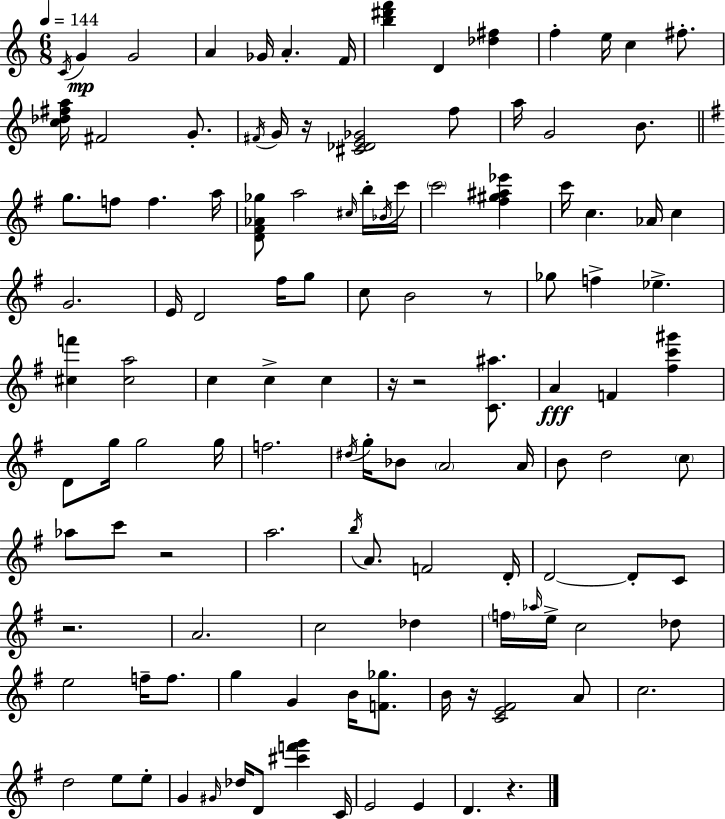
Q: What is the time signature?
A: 6/8